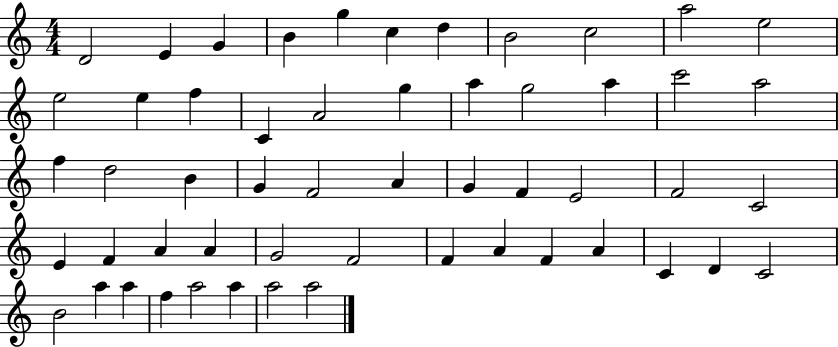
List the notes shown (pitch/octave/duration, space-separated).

D4/h E4/q G4/q B4/q G5/q C5/q D5/q B4/h C5/h A5/h E5/h E5/h E5/q F5/q C4/q A4/h G5/q A5/q G5/h A5/q C6/h A5/h F5/q D5/h B4/q G4/q F4/h A4/q G4/q F4/q E4/h F4/h C4/h E4/q F4/q A4/q A4/q G4/h F4/h F4/q A4/q F4/q A4/q C4/q D4/q C4/h B4/h A5/q A5/q F5/q A5/h A5/q A5/h A5/h